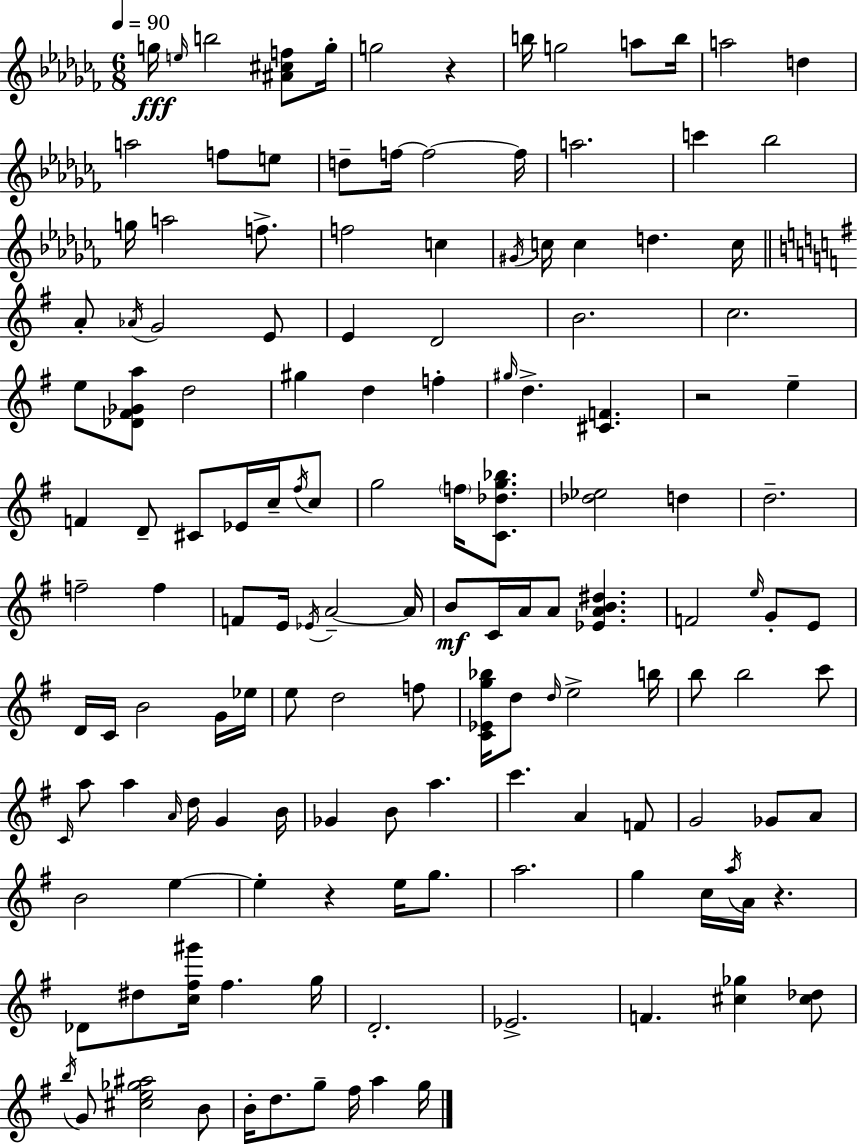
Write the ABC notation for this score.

X:1
T:
M:6/8
L:1/8
Q:1/4=90
K:Abm
!fff!=g/2 {=e/2} =b4 [^A^c=f] .=g/2 | =g4 z2 | =b/2 =g4 =a =b/2 | =a4 =d2 |
=a4 =f =e | !tenuto!=d =f/2- =f4- =f/2 | =a6 | =c'2 b4 |
=g/2 =a4 !accent!=f3/2 | =f4 =c2 | {/^G/2} =c/2 =c2 =d3 =c/2 ||
K:Em
.A {/_A/2} G4 E | E2 D4 | B6 | c6 |
e [_DF_Ga] =d4 | ^g2 d2 .=f2 | {^g/2} !accent!d3 [^C=F]3 | z4 !tenuto!e2 |
=F2 !tenuto!D ^C _E/2 !tenuto!=c/2 {/^f/2} =c | g4 =f/2 [C_dg_b]3/2 | [_d_e]4 =d2 | !tenuto!d6 |
!tenuto!=f4 =f2 | =F E/2 {/_E/2} !tenuto!A4- A/2 | !mf!B C/2 A/2 A [_EAB^d]3 | =F4 {e/2} .G E |
D/2 C/2 B4 G/2 _e/2 | e d4 =f | [C_Eg_b]/2 d {d/2} !accent!=e4 =b/2 | b b4 c' |
{C/2} a a2 {A/2} d/2 G2 B/2 | _G2 B a3 | c'3 A2 =F | G4 _G A |
B4 e2- | .e2 z2 e/2 g3/2 | a6 | g2 c/2 {/a/2} A/2 z3 |
_D ^d [cf^g']/2 f3 =g/2 | .D6 | !accent!_E6 | =F3 [^c_g]2 [^c_d] |
{/b/2} G [^ce_g^a]4 B | .B/2 d3/2 !tenuto!g f/2 a2 g/2 |]